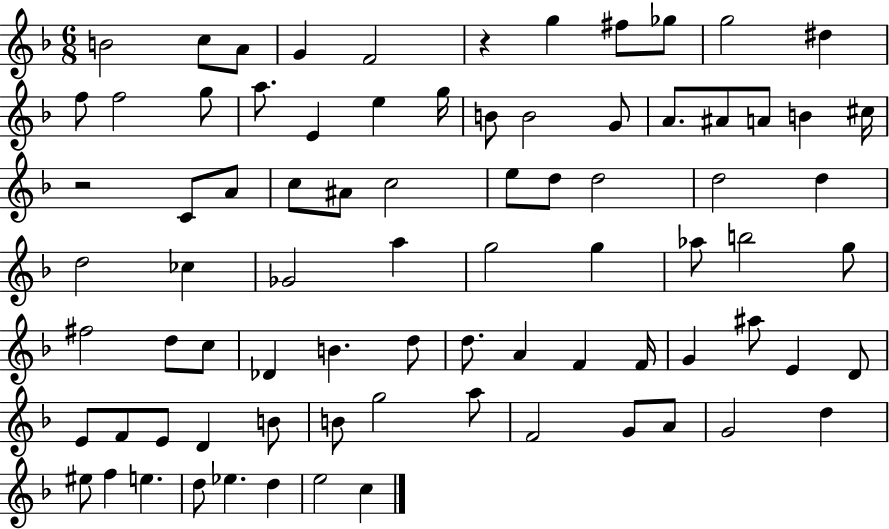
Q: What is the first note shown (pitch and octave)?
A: B4